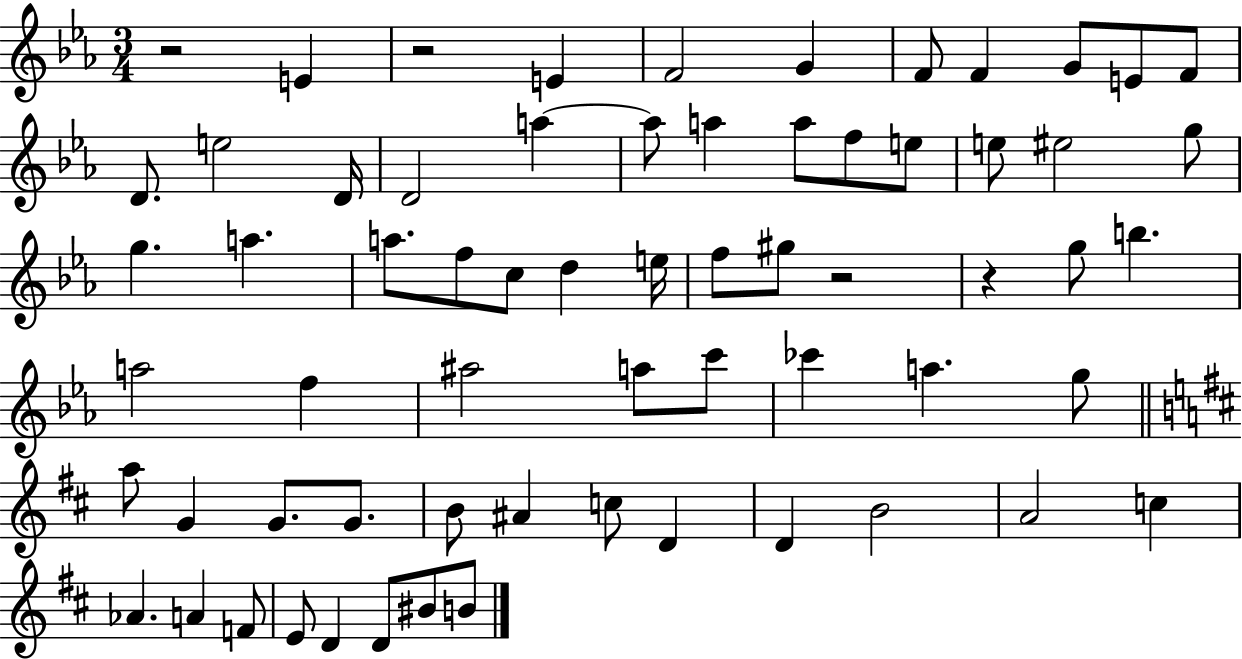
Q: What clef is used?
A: treble